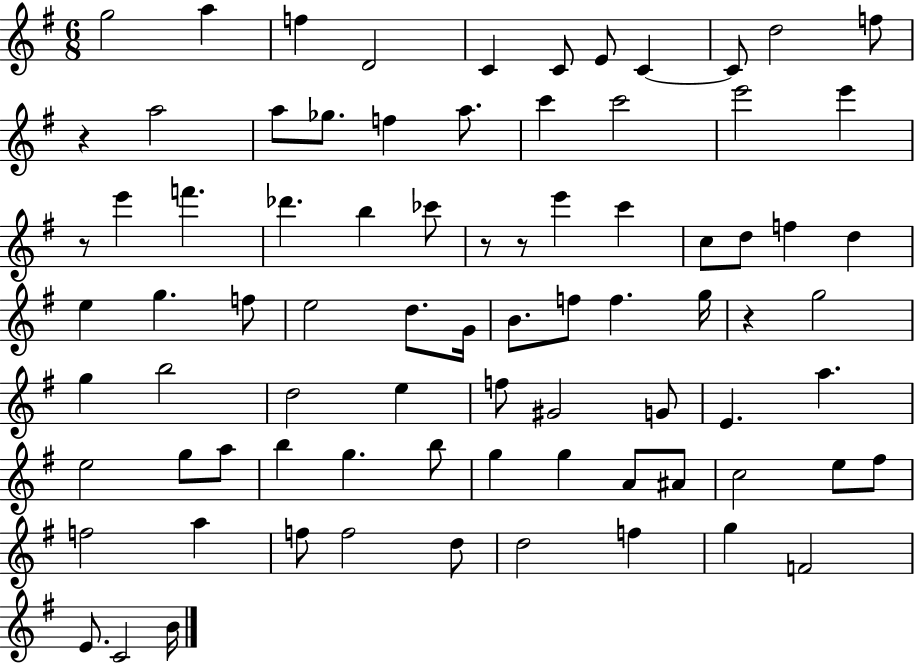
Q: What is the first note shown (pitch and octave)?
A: G5